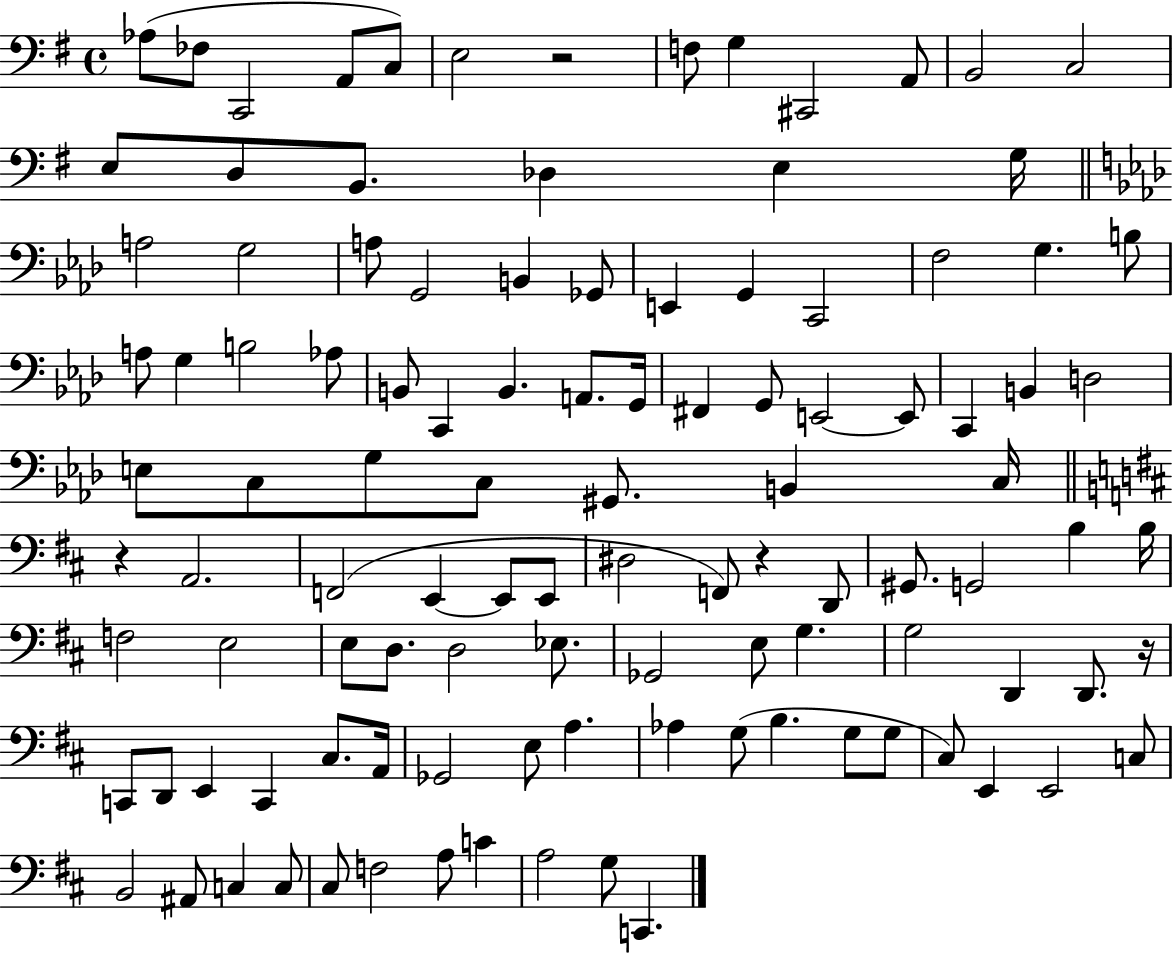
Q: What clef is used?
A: bass